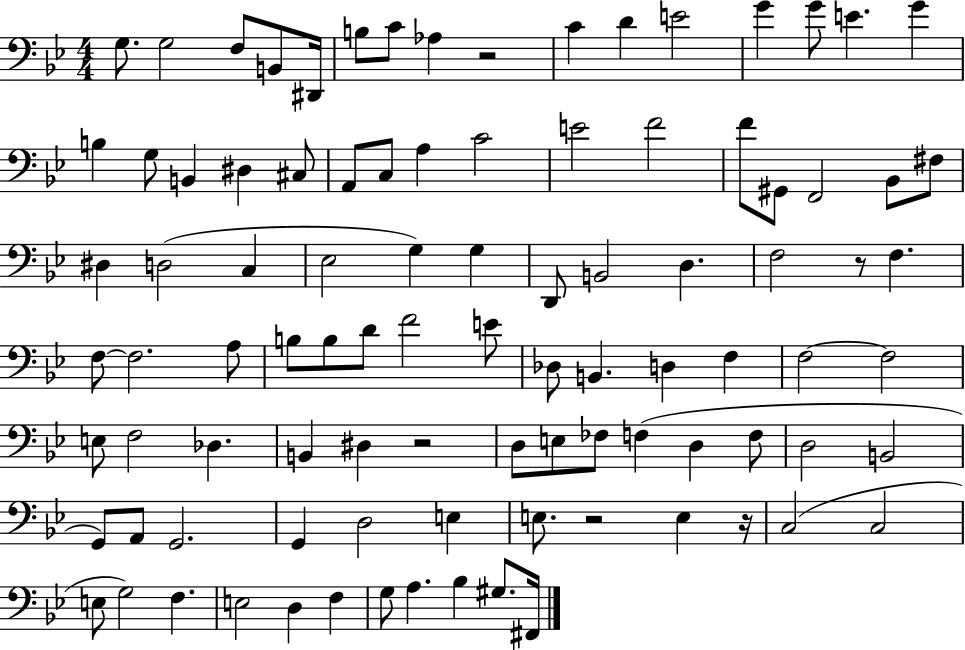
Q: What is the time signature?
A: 4/4